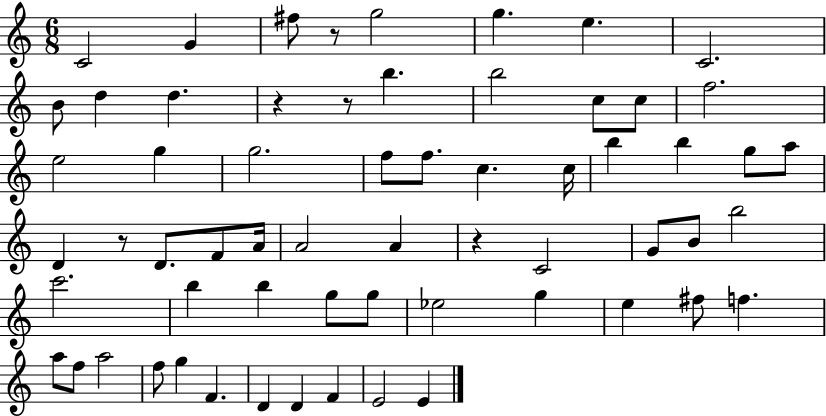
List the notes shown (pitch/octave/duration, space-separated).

C4/h G4/q F#5/e R/e G5/h G5/q. E5/q. C4/h. B4/e D5/q D5/q. R/q R/e B5/q. B5/h C5/e C5/e F5/h. E5/h G5/q G5/h. F5/e F5/e. C5/q. C5/s B5/q B5/q G5/e A5/e D4/q R/e D4/e. F4/e A4/s A4/h A4/q R/q C4/h G4/e B4/e B5/h C6/h. B5/q B5/q G5/e G5/e Eb5/h G5/q E5/q F#5/e F5/q. A5/e F5/e A5/h F5/e G5/q F4/q. D4/q D4/q F4/q E4/h E4/q